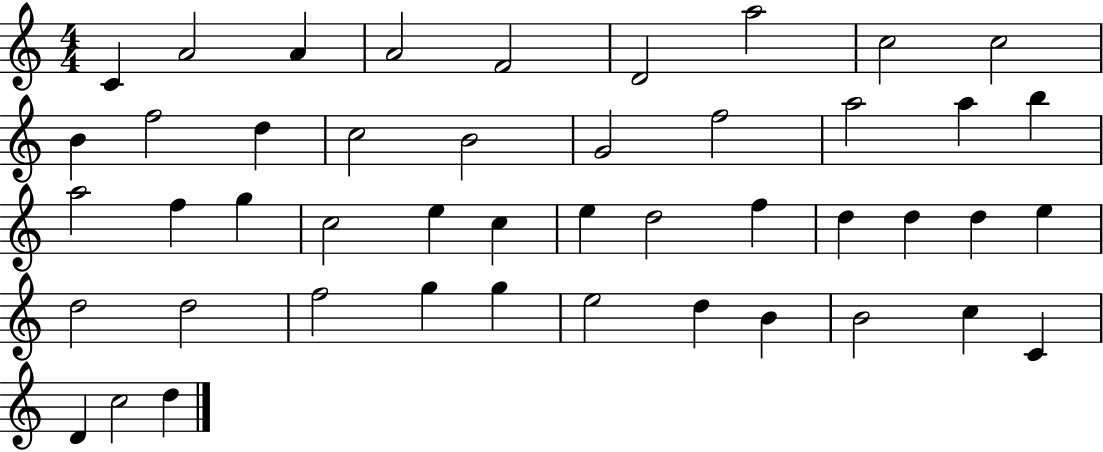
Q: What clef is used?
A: treble